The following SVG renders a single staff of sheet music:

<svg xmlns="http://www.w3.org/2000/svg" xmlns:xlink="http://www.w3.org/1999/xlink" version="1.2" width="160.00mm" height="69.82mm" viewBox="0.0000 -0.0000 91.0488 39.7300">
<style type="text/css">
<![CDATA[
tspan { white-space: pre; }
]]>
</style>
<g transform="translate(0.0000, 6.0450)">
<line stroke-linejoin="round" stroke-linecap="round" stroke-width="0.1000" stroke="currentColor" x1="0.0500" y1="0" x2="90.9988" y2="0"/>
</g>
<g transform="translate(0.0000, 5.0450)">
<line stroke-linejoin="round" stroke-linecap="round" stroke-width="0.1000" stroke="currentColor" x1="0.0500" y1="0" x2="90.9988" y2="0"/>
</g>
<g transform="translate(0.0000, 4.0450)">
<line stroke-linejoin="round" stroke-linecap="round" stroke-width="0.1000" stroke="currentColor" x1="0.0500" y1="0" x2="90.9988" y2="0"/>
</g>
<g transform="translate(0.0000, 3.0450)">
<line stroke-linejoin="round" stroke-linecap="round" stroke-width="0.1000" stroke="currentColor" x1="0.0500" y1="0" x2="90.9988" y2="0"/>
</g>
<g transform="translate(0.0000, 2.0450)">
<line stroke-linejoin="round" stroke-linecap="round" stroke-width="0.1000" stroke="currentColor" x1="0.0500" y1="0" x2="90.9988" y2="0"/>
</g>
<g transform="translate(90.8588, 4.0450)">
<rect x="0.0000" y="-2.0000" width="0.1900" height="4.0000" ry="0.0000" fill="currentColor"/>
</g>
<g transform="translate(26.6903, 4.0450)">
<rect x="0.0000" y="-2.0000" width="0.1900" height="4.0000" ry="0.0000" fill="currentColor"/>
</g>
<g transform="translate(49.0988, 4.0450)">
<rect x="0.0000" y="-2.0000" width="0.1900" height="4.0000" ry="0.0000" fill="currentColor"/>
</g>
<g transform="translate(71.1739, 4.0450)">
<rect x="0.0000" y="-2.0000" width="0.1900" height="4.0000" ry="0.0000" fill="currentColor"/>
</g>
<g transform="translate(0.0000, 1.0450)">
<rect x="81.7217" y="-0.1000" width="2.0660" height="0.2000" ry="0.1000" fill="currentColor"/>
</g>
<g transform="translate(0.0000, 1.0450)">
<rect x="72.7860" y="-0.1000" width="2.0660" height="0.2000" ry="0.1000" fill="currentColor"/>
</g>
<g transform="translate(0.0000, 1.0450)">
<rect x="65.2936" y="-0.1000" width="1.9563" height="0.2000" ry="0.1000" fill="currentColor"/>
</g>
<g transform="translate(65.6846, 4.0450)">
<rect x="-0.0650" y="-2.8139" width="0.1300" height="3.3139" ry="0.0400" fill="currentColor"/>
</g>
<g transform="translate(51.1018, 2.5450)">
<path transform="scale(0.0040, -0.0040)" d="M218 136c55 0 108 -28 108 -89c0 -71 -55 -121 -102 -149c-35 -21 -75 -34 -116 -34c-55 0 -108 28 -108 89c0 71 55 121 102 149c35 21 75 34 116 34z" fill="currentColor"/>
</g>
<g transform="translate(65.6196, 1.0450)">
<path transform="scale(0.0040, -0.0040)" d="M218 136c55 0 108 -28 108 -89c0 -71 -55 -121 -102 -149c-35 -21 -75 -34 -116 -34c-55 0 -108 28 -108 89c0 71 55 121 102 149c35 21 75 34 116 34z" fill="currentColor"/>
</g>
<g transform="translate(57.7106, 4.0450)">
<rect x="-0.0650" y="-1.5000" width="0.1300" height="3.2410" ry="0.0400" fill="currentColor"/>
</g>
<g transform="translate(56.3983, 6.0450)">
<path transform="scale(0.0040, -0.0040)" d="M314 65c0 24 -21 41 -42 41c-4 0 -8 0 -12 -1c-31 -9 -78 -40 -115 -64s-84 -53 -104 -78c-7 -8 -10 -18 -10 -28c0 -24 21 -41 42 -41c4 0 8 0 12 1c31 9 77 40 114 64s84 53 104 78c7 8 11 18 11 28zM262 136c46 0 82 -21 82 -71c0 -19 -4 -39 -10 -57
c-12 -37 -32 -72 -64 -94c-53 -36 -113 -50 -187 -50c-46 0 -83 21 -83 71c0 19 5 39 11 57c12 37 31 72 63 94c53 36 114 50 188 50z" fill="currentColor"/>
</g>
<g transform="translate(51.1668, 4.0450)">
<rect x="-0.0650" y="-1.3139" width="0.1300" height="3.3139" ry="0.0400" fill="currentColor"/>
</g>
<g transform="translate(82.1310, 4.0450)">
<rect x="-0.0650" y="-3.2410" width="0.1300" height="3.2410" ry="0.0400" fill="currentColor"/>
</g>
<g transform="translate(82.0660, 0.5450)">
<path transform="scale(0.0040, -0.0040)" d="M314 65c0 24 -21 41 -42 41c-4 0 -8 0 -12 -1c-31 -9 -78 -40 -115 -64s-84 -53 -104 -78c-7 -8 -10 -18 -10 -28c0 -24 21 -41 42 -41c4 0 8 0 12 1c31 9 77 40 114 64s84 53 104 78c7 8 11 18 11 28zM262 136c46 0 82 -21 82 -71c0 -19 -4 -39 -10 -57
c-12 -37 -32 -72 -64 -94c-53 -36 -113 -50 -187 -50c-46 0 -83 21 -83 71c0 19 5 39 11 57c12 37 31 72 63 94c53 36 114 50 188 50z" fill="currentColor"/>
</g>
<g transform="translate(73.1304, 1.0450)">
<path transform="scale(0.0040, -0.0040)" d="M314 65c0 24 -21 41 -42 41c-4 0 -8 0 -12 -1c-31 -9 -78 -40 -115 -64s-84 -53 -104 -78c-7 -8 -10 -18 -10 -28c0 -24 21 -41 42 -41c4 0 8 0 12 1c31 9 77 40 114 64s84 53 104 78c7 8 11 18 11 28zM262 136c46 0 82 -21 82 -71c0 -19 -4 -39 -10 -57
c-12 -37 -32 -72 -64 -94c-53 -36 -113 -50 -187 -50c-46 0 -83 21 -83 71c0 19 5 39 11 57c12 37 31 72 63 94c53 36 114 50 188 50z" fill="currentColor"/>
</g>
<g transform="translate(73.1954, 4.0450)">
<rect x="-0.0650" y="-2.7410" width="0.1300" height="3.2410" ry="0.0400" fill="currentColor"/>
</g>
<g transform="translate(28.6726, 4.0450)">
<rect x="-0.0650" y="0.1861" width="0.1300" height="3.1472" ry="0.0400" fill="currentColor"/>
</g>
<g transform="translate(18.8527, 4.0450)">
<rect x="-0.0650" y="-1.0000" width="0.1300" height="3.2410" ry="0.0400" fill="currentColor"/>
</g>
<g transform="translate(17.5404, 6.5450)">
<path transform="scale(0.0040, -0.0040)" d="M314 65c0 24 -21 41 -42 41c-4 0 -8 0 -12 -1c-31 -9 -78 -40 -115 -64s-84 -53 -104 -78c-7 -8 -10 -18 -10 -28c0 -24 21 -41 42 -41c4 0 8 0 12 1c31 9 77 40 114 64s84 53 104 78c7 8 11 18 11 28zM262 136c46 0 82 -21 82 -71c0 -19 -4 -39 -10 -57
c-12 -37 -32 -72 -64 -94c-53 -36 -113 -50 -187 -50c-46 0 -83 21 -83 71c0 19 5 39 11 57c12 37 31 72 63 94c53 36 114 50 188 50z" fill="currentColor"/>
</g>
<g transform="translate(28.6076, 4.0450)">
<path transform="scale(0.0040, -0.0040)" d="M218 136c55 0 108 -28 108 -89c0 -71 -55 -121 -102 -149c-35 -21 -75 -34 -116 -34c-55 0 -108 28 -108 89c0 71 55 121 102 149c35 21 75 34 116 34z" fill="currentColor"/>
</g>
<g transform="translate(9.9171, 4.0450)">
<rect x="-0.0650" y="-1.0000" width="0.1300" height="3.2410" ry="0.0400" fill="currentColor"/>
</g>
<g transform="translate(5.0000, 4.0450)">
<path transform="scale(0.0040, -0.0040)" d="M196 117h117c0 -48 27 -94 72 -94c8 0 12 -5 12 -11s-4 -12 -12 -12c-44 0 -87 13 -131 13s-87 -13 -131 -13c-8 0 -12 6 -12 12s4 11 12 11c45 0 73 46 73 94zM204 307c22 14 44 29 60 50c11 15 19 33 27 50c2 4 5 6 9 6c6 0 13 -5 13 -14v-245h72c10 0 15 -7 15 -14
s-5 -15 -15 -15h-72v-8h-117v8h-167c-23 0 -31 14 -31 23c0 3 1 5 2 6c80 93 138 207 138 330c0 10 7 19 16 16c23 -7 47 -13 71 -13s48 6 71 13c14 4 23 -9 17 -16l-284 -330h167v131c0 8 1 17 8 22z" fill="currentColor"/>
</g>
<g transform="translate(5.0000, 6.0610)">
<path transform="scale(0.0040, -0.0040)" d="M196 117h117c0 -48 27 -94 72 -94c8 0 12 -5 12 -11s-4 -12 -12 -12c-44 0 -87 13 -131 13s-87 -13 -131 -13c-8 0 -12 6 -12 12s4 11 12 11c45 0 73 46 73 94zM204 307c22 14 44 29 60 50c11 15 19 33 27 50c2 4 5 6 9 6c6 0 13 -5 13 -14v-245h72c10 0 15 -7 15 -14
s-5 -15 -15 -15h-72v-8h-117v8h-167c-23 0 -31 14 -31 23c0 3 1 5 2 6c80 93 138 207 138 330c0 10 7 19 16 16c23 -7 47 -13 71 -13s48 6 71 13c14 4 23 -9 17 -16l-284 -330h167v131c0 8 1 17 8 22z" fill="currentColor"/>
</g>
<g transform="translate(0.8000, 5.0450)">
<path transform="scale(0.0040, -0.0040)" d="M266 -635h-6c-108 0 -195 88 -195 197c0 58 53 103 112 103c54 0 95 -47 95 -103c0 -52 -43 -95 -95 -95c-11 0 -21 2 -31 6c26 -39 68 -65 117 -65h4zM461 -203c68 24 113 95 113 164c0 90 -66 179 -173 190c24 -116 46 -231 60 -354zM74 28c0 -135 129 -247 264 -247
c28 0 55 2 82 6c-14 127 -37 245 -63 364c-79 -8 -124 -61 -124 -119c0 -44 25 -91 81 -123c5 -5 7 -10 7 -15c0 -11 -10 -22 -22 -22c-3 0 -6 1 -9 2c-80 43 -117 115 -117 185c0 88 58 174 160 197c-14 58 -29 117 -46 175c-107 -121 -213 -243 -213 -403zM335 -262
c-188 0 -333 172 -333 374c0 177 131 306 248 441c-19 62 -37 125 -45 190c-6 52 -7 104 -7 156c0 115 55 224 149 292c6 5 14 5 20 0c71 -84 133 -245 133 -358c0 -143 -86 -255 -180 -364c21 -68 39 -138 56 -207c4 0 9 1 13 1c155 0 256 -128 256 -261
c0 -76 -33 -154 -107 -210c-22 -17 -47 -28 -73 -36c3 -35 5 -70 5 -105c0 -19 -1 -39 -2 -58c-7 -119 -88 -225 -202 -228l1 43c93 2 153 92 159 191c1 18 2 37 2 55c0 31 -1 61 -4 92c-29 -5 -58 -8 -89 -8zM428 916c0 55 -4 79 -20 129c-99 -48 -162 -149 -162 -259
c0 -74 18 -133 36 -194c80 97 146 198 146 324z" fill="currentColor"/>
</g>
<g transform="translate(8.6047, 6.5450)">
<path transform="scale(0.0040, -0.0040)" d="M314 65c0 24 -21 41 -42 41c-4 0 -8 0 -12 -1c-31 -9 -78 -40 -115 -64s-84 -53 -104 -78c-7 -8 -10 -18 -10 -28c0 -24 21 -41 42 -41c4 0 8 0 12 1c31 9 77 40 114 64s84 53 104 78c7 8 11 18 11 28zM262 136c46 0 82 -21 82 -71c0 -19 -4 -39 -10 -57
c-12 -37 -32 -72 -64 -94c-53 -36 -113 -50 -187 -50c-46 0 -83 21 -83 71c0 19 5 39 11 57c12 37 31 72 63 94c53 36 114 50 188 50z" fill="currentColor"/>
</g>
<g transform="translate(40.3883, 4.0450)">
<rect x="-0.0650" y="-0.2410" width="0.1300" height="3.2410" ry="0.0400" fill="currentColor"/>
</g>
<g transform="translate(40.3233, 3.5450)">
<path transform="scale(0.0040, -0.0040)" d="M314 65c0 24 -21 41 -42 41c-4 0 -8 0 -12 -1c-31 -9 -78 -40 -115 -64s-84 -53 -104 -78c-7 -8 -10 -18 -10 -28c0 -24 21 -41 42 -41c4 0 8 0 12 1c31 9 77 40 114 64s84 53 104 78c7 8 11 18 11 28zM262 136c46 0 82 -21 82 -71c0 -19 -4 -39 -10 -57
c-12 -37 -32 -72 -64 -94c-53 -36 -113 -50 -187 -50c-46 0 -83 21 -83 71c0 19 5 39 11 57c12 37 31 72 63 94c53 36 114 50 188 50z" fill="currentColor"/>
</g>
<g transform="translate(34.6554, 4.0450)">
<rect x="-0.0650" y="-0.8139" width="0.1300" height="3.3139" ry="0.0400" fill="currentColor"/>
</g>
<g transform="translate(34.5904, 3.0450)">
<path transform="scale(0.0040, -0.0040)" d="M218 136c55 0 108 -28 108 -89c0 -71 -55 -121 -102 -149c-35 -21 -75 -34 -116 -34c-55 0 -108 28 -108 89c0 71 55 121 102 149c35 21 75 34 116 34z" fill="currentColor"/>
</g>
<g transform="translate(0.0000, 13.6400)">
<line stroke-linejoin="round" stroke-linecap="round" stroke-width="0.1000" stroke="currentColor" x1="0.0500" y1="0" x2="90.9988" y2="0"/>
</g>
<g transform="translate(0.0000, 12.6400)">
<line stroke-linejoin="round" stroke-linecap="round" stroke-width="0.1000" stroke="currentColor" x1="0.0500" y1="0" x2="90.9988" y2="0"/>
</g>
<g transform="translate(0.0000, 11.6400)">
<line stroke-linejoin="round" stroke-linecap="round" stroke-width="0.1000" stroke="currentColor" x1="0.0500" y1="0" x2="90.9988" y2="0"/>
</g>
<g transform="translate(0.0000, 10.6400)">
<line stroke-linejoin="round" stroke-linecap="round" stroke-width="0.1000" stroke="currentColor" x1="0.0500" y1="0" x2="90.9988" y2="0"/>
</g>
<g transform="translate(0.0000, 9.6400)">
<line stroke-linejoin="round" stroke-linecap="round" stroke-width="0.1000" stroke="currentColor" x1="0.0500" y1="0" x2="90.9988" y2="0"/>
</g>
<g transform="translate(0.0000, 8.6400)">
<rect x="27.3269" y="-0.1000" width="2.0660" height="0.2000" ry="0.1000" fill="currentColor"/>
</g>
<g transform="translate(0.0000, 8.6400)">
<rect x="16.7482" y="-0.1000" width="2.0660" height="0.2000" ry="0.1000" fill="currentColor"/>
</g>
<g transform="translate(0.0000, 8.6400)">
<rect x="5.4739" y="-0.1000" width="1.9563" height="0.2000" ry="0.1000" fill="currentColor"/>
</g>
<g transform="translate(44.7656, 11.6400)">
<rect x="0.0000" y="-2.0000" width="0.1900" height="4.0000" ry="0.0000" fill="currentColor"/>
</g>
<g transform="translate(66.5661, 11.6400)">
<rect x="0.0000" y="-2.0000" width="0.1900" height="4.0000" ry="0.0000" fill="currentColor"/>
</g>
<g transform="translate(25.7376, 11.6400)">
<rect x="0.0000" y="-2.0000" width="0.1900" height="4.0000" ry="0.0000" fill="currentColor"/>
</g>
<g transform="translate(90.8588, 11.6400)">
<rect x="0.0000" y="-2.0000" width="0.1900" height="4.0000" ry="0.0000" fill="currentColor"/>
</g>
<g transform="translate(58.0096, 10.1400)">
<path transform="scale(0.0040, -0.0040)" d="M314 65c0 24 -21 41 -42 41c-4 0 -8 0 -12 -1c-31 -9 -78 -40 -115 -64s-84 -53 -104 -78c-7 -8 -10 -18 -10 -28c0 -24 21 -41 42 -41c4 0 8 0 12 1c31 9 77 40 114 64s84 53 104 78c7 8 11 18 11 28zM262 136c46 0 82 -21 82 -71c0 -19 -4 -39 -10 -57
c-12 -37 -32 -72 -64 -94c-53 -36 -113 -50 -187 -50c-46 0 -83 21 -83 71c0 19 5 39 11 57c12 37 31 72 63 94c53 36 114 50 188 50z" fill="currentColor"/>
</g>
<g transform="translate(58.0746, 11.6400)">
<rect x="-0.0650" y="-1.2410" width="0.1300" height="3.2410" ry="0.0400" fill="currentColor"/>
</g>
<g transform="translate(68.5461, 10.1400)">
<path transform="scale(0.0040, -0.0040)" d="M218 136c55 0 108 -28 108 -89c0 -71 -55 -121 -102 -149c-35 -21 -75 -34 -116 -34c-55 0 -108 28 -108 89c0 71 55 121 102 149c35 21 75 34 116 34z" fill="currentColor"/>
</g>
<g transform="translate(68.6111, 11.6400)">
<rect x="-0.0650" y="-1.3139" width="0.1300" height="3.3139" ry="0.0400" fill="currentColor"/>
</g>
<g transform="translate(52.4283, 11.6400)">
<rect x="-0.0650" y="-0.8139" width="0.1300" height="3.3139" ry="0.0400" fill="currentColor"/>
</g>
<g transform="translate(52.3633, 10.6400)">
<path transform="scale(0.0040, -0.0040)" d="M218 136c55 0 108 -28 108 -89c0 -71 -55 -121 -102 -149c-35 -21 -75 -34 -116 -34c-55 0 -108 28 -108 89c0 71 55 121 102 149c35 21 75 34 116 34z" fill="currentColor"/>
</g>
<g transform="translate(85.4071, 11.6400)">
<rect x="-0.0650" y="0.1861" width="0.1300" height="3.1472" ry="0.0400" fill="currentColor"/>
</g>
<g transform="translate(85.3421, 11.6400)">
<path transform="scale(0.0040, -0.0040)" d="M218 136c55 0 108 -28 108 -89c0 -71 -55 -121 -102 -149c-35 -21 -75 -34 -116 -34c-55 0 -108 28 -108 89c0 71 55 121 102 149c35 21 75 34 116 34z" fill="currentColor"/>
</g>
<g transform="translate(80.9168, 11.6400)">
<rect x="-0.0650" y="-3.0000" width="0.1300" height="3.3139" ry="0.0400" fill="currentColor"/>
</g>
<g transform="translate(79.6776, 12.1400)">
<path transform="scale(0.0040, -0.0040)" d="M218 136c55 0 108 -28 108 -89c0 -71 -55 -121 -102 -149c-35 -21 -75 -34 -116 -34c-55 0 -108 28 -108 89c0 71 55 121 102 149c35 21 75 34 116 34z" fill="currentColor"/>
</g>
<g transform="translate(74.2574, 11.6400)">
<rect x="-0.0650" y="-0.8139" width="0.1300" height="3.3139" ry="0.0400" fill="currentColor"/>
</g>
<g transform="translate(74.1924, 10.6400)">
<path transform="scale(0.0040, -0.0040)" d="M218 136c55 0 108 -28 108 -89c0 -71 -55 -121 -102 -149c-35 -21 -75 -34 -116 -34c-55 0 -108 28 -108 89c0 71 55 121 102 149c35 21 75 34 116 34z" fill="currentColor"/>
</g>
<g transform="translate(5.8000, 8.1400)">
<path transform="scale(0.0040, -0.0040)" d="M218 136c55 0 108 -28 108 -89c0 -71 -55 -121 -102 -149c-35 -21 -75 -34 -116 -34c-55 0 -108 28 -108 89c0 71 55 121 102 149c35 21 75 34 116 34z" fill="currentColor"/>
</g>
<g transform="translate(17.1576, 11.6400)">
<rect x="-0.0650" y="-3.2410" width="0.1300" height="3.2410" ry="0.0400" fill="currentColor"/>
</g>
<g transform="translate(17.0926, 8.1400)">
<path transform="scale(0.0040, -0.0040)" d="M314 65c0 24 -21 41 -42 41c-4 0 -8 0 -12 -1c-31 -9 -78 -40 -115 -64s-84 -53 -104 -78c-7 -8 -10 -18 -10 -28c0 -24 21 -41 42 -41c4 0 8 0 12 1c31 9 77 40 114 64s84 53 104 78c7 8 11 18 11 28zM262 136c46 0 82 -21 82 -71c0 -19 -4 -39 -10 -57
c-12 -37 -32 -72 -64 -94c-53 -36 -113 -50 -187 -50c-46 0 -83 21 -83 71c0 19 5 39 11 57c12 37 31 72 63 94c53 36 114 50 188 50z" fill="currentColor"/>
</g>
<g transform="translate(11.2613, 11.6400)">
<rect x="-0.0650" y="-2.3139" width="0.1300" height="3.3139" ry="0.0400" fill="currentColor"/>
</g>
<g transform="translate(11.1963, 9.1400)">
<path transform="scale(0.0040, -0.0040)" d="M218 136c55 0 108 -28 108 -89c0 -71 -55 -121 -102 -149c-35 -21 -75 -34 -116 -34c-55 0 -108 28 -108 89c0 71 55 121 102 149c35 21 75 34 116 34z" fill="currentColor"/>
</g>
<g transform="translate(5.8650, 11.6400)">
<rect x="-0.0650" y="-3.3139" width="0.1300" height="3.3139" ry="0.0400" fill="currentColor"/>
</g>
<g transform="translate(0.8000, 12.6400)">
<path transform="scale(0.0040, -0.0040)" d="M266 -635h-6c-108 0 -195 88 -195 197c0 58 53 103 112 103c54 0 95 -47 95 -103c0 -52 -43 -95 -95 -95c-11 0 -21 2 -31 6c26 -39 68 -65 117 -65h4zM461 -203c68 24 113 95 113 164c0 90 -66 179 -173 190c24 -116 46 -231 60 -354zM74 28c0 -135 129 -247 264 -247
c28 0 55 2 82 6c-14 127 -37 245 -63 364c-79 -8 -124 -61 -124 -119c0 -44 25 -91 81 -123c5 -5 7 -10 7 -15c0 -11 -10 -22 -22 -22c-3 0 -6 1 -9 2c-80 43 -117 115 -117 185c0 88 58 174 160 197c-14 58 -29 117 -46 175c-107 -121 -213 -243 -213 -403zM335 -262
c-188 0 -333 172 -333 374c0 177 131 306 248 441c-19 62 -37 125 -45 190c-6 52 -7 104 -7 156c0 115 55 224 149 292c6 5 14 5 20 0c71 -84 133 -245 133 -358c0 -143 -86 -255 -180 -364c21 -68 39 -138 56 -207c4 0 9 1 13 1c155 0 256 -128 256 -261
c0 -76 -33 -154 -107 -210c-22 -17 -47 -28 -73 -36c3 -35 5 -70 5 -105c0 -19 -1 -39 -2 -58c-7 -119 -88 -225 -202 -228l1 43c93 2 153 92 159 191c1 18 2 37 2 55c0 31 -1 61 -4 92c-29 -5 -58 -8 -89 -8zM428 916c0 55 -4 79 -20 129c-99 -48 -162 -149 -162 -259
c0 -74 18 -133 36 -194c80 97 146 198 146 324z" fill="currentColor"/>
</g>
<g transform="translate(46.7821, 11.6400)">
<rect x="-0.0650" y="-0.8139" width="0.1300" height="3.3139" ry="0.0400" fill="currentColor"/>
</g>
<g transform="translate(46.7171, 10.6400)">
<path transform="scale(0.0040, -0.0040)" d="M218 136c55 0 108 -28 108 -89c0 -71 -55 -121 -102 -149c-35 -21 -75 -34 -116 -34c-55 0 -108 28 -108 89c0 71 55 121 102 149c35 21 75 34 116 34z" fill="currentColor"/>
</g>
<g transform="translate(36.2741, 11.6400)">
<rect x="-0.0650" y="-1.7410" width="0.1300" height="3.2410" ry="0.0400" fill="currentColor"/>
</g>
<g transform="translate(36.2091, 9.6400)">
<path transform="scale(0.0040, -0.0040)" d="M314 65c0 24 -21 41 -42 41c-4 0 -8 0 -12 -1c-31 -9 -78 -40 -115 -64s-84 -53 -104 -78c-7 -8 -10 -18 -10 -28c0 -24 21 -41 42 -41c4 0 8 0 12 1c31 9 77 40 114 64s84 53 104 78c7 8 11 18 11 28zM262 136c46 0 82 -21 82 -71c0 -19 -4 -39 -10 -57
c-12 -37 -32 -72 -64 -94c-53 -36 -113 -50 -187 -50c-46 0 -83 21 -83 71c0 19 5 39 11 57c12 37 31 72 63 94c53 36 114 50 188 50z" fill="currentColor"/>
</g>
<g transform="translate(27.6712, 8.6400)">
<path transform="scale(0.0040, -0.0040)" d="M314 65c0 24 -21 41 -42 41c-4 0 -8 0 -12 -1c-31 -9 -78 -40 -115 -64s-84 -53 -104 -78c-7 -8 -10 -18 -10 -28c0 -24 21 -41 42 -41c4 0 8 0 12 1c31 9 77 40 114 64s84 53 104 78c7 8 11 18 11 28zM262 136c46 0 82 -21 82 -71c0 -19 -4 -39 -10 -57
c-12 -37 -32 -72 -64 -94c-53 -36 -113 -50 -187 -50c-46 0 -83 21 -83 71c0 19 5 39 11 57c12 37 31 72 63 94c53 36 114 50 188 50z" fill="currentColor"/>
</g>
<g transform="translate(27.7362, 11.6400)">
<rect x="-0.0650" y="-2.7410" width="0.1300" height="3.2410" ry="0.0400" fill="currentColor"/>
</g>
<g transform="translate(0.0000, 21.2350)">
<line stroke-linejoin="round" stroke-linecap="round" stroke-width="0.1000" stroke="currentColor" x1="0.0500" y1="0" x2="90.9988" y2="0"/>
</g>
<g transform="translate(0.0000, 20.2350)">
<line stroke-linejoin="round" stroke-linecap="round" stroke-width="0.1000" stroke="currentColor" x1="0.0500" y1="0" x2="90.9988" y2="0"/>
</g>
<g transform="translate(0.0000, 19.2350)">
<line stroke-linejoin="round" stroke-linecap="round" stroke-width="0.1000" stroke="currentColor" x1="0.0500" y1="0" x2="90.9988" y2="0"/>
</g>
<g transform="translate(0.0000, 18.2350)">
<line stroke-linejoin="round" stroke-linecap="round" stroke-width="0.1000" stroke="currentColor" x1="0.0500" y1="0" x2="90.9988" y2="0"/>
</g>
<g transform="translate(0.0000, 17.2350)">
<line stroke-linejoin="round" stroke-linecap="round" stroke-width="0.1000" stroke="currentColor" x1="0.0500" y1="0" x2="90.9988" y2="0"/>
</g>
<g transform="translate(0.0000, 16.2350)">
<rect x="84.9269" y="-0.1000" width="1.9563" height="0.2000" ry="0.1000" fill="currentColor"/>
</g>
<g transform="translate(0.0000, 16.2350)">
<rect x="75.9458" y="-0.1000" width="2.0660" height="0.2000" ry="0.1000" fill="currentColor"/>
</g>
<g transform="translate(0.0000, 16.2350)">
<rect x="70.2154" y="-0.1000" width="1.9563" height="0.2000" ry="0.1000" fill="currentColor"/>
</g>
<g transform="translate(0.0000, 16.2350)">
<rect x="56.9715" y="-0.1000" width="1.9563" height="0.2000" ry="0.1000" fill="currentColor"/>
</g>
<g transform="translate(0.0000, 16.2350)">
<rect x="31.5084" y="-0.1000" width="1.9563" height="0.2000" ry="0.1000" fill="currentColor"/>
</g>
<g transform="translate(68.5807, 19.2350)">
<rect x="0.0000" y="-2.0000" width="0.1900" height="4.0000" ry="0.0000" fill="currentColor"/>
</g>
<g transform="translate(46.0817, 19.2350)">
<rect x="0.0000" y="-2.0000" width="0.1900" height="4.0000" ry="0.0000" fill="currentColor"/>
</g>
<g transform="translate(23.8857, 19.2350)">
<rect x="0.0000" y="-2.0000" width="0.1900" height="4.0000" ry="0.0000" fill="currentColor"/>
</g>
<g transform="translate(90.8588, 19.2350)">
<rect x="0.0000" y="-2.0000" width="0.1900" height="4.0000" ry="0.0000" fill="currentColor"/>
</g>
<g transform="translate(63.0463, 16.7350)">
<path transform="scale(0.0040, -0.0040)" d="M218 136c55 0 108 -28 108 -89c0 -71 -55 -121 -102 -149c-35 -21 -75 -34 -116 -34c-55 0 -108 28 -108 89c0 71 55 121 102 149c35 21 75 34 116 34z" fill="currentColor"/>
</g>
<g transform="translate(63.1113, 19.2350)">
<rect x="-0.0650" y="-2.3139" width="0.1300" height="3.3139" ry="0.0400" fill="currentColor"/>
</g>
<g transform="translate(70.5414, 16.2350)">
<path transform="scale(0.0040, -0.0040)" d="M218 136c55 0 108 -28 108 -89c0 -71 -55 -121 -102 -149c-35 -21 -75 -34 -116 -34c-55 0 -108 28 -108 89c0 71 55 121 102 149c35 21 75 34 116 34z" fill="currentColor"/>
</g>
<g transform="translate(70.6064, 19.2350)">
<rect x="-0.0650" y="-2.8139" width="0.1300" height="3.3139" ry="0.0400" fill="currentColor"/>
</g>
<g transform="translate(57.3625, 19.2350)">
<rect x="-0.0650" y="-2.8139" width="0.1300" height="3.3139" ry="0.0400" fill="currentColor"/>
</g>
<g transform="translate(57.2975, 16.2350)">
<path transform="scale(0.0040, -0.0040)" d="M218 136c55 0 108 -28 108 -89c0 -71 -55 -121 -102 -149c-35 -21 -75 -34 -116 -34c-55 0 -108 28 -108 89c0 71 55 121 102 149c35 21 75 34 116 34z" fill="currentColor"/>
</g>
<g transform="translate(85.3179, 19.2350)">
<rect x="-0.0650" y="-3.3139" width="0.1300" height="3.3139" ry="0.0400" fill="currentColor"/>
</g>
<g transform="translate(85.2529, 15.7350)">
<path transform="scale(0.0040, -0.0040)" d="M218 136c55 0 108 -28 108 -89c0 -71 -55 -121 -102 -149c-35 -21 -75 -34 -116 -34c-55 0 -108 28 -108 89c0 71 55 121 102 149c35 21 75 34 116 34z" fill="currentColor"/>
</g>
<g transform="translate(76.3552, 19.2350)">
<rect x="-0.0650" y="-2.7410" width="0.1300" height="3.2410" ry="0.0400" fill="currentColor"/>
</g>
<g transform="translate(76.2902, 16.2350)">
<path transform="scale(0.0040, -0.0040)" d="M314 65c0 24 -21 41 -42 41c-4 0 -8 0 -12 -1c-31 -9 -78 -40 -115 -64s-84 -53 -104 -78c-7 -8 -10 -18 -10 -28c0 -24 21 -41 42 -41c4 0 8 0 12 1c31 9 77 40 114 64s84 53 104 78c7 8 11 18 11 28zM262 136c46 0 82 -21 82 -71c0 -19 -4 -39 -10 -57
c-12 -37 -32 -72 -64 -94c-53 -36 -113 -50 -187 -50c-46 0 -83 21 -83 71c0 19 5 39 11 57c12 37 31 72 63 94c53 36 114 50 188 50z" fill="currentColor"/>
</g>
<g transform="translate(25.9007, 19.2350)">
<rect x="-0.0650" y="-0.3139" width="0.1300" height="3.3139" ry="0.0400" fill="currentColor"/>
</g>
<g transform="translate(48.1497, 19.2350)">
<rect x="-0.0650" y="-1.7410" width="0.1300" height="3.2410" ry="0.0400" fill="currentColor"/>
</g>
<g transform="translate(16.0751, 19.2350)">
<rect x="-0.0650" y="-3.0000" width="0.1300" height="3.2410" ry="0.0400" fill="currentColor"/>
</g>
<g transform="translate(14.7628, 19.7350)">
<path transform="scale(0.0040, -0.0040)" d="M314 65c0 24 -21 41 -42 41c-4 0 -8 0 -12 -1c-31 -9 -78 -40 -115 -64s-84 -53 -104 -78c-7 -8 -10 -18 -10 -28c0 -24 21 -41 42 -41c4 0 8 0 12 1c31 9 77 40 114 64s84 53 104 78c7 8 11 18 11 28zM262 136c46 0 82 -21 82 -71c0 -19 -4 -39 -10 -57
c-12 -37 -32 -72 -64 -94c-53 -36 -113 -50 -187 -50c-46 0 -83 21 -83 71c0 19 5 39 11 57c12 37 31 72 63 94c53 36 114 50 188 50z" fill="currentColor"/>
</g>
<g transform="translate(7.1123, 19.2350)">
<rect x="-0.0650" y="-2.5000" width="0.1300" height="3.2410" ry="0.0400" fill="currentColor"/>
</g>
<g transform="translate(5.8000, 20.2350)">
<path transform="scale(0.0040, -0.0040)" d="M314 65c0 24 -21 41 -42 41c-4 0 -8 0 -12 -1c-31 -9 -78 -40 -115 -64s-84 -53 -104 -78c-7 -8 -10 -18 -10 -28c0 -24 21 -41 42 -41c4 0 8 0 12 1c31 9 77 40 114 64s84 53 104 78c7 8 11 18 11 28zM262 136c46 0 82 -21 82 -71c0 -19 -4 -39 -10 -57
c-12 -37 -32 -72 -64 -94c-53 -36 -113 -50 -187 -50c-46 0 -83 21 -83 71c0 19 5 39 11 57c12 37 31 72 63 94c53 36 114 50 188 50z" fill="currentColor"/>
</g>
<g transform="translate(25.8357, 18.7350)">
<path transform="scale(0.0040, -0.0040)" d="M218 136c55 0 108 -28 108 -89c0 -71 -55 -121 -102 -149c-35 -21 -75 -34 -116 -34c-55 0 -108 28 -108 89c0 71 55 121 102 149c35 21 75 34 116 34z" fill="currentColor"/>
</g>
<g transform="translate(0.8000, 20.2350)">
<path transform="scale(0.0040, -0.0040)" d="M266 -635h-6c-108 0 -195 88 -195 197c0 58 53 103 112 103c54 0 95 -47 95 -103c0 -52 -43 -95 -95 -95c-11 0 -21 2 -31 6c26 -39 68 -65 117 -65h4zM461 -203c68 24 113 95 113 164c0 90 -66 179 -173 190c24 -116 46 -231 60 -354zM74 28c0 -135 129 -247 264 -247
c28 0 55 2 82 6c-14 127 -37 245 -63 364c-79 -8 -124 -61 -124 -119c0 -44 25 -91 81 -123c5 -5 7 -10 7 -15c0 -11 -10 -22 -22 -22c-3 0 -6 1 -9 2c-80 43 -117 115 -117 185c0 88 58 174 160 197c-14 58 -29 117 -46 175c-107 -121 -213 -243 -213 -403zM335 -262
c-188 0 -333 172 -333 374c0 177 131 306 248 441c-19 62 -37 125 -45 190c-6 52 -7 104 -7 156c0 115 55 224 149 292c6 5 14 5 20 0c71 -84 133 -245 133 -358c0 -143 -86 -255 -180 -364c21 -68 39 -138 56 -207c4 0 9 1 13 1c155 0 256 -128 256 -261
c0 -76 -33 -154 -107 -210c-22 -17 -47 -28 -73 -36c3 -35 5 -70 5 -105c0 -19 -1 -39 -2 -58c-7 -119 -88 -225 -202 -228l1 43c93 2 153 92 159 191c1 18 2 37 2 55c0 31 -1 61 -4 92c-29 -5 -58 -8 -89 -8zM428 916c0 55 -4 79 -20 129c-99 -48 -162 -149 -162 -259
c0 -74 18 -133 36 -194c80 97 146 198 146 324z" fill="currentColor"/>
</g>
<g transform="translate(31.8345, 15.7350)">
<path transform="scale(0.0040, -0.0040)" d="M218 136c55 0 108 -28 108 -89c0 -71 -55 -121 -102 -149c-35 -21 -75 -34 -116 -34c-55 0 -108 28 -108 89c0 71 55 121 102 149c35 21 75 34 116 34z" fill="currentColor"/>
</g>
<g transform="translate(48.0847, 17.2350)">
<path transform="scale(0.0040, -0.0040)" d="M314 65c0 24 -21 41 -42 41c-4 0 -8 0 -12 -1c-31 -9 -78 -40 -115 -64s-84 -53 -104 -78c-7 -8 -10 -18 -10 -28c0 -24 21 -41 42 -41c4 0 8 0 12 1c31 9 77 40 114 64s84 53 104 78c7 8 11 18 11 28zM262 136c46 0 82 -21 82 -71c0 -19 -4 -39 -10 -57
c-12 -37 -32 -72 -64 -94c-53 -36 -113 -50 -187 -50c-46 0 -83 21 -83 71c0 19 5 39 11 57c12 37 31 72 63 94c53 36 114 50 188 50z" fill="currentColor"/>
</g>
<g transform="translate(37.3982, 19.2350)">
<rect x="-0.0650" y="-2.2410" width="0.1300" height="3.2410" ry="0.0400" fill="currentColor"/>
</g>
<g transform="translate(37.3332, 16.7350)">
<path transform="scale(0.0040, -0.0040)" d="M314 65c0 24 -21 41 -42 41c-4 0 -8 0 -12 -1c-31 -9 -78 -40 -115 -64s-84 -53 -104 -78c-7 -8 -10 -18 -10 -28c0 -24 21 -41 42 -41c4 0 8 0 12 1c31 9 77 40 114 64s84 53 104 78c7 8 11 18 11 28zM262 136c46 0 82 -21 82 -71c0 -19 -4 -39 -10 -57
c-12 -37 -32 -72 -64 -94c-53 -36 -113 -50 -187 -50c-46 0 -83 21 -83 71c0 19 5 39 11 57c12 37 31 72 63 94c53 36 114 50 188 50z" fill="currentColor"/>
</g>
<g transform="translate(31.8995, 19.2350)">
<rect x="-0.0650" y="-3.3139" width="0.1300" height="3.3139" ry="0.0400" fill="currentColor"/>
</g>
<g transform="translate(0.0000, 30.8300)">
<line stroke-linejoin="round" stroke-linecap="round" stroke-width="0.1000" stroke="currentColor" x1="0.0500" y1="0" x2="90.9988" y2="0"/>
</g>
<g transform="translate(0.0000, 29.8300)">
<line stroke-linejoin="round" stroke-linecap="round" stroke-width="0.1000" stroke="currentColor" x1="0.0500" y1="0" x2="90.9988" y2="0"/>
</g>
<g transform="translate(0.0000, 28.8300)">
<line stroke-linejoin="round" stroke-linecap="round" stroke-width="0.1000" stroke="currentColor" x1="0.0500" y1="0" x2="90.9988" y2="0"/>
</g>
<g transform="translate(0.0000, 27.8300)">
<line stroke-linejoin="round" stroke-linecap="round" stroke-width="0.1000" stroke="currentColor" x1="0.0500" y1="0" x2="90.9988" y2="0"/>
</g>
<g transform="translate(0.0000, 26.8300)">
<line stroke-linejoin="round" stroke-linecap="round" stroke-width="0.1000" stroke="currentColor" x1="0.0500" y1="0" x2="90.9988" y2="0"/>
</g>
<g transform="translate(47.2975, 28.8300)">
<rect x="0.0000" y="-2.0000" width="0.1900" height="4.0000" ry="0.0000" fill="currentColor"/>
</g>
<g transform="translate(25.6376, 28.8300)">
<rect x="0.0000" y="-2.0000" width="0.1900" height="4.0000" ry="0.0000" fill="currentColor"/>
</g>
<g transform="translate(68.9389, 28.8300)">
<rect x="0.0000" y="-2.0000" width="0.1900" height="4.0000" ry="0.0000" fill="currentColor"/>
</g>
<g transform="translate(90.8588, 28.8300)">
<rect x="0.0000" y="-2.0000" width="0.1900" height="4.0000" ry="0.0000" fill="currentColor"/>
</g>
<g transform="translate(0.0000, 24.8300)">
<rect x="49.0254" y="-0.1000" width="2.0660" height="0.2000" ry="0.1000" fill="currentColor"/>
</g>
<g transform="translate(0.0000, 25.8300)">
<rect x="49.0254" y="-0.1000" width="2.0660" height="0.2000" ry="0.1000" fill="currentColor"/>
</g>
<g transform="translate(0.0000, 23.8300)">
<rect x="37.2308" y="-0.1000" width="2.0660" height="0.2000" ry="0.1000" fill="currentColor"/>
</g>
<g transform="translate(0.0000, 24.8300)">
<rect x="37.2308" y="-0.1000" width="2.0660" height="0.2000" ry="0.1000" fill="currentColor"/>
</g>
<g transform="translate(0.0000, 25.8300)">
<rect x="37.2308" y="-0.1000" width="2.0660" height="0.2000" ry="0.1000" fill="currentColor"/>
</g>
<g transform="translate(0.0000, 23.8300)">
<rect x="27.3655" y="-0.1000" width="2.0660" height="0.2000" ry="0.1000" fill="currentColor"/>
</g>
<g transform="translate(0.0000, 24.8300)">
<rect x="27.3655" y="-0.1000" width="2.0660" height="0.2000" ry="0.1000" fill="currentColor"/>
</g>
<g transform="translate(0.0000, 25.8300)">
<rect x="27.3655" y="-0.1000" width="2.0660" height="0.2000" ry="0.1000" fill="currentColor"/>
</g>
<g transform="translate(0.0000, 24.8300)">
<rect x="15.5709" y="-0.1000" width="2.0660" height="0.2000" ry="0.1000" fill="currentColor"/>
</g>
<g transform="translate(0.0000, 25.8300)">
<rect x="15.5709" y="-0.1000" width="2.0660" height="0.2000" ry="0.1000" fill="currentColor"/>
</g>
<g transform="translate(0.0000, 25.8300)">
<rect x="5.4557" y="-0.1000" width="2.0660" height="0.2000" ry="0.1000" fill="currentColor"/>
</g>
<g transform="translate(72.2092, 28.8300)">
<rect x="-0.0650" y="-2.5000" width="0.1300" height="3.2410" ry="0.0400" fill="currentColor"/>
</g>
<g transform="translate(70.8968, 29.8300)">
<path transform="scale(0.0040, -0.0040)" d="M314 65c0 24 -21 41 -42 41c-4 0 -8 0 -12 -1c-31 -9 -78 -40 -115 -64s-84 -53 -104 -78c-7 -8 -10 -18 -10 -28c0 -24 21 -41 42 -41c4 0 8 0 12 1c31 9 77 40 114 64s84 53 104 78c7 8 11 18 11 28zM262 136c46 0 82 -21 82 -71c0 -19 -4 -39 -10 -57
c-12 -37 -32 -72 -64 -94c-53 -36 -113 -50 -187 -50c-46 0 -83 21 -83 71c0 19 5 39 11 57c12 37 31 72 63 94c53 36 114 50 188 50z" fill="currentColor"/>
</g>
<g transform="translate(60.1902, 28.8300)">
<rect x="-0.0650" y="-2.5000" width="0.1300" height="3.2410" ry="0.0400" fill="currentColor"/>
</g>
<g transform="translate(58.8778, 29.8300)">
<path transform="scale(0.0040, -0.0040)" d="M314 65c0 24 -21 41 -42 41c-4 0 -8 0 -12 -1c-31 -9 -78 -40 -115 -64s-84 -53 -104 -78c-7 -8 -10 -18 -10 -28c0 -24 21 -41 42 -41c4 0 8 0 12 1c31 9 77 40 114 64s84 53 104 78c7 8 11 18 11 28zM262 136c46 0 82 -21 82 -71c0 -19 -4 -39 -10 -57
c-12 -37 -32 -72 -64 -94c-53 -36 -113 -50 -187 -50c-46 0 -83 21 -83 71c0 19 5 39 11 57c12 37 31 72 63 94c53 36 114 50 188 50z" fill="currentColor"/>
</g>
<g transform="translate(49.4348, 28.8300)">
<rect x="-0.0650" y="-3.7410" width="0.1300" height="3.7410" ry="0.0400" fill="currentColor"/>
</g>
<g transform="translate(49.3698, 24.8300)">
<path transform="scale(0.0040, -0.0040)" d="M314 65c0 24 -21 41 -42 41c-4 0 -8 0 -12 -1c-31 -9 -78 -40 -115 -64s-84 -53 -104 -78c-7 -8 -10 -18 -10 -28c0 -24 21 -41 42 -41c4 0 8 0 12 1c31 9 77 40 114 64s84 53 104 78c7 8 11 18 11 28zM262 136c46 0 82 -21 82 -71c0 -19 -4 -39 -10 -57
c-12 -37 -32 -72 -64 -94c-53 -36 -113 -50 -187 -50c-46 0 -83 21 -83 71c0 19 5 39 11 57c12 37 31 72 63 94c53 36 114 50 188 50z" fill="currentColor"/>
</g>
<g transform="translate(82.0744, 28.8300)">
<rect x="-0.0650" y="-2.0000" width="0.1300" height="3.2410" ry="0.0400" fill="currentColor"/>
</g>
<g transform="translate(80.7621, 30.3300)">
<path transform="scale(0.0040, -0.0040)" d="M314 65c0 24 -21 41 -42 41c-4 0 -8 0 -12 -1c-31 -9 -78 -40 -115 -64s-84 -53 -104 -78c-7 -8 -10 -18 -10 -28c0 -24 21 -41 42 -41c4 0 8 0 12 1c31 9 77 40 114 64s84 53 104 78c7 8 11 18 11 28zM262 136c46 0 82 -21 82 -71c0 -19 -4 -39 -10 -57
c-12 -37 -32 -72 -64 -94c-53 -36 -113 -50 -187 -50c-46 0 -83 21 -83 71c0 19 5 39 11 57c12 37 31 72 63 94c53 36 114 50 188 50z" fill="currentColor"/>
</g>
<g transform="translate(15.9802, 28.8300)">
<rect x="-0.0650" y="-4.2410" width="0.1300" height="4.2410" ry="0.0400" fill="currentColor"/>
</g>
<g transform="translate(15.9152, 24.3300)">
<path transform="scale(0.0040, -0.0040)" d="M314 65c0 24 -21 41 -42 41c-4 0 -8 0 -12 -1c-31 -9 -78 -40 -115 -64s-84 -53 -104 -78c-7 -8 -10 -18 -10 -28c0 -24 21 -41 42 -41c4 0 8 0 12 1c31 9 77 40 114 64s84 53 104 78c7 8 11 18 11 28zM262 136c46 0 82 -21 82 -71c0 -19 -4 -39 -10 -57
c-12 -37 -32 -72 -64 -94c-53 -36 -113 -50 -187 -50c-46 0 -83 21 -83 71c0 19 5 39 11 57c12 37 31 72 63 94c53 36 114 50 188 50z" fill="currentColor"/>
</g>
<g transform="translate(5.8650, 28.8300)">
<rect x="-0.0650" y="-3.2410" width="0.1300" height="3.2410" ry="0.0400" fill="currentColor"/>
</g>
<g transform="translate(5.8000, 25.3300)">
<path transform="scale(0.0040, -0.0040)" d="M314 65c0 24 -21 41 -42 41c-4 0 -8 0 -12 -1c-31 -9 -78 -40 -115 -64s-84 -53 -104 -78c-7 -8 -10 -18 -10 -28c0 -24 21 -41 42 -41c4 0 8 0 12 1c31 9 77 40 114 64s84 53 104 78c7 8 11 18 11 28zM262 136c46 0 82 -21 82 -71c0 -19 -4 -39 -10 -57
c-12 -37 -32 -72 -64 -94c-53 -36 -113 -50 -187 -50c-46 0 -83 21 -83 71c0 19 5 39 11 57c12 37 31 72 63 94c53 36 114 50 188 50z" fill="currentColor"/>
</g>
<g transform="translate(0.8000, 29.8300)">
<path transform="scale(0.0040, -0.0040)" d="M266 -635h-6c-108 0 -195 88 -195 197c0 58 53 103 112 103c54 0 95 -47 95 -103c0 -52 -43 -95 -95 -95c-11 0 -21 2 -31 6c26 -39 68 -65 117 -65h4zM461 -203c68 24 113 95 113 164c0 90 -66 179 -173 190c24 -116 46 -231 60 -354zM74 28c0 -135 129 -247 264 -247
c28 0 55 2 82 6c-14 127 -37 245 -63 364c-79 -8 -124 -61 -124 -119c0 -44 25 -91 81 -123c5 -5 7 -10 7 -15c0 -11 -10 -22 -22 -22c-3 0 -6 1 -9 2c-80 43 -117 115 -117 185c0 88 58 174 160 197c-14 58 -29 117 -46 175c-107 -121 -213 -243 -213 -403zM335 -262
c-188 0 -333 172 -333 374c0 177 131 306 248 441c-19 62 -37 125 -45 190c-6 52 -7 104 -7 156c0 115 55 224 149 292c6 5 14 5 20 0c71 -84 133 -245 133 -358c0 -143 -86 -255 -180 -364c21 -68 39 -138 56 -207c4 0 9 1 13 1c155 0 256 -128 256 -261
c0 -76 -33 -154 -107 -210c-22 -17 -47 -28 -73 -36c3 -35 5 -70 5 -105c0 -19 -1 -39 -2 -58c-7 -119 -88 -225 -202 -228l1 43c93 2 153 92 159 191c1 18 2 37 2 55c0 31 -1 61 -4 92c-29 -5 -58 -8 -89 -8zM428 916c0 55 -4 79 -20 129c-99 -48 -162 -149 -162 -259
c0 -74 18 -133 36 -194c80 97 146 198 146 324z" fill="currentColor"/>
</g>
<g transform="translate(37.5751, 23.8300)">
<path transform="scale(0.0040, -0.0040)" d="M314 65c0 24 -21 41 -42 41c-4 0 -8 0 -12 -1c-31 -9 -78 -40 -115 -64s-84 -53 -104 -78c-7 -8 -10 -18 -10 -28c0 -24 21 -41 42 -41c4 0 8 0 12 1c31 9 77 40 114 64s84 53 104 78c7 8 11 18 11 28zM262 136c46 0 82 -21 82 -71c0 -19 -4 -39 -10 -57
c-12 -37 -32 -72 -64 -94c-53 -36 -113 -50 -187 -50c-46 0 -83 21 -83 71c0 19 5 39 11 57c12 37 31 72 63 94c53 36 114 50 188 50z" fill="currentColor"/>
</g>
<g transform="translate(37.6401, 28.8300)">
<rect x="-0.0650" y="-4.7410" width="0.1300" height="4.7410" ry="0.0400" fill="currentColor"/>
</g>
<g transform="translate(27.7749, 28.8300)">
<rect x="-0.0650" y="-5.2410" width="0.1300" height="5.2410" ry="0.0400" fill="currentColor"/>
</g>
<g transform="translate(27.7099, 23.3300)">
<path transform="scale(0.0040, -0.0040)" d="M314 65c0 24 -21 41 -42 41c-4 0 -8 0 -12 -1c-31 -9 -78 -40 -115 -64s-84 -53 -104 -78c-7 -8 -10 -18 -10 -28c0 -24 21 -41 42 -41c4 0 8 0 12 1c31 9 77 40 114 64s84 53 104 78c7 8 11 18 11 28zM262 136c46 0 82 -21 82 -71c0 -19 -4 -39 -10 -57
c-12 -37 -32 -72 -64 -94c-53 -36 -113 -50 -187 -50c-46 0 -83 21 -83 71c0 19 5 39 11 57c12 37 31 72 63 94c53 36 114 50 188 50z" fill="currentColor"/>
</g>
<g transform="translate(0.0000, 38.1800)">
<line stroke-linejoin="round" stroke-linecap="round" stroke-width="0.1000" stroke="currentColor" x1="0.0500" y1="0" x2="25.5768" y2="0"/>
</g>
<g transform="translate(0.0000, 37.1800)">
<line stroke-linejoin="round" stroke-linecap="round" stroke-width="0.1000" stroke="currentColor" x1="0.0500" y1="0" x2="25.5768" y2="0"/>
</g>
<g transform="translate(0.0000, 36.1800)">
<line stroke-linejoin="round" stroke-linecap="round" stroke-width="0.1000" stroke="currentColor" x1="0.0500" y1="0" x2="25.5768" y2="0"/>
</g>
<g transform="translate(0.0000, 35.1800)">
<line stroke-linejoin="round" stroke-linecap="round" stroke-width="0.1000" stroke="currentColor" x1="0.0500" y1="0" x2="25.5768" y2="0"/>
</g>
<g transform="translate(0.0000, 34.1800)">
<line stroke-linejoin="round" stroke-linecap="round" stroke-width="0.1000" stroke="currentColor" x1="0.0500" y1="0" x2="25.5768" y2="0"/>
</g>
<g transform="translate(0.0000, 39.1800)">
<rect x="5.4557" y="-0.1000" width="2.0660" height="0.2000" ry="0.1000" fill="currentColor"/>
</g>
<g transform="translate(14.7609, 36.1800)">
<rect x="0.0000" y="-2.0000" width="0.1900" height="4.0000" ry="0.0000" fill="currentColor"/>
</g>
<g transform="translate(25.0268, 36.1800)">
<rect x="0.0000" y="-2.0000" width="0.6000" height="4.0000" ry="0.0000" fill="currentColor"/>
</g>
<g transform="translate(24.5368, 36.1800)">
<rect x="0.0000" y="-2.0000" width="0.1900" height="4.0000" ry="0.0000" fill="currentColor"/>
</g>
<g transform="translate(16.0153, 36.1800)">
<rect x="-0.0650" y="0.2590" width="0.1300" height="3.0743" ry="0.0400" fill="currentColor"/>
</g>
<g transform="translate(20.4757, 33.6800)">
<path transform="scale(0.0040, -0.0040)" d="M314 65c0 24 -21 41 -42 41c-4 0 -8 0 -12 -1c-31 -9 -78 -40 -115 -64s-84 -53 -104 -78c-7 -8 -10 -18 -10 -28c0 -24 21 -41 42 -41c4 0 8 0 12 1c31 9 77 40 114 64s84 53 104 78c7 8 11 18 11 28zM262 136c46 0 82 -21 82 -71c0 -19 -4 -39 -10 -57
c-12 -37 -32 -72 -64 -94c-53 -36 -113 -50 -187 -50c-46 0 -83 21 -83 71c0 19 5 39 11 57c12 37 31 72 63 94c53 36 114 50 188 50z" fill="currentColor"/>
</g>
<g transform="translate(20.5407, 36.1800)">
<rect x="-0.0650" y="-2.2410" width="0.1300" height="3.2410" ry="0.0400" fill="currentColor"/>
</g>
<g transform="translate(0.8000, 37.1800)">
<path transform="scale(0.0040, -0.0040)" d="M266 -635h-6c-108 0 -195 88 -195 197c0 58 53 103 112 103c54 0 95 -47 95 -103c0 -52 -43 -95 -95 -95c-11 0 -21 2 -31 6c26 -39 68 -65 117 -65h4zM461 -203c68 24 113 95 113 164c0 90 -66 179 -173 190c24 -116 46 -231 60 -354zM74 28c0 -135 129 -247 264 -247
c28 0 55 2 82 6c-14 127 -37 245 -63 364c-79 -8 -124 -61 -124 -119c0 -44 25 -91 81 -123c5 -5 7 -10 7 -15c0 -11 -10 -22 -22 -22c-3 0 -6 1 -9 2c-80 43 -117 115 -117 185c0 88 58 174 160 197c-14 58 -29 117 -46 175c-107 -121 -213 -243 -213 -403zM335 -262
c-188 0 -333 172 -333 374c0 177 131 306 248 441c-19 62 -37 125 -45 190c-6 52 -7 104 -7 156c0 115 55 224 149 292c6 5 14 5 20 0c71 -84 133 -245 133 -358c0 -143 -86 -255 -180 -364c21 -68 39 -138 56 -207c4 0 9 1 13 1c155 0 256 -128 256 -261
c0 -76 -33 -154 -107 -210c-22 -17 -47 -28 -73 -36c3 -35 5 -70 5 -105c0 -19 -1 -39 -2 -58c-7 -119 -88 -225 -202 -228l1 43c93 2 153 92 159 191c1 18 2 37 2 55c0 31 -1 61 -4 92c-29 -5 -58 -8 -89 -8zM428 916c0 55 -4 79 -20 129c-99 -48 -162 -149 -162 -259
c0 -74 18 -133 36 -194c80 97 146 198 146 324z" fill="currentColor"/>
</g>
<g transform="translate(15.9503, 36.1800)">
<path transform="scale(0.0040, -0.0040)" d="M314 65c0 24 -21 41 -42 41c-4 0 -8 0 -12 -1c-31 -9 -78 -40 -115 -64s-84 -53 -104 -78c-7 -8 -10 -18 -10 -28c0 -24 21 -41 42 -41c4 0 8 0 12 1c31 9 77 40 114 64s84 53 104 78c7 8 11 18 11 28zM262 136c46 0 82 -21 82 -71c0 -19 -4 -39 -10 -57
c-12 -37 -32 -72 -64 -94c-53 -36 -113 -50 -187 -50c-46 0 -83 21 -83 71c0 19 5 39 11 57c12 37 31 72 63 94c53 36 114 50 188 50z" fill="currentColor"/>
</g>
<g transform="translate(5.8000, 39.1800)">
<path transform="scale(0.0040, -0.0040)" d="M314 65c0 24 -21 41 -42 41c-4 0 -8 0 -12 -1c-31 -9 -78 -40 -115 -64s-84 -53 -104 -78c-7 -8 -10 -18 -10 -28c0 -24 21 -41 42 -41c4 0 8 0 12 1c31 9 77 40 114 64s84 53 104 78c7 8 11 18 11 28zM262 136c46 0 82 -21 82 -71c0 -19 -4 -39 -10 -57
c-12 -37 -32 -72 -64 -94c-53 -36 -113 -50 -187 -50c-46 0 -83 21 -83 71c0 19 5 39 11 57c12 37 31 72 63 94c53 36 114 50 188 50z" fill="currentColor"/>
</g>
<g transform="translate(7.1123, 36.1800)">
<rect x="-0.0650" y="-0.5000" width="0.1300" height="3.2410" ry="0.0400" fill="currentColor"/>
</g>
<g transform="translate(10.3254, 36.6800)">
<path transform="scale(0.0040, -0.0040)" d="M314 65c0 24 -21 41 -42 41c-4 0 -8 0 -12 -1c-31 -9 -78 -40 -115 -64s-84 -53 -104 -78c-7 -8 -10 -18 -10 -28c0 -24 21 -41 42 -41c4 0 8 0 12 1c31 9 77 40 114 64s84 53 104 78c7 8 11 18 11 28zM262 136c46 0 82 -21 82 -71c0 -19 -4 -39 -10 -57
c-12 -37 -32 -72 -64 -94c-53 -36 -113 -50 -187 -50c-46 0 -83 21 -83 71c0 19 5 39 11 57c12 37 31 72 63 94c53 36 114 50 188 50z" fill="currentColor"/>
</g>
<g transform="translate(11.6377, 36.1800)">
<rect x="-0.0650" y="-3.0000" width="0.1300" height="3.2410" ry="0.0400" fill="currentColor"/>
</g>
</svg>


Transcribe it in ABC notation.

X:1
T:
M:4/4
L:1/8
K:C
D4 D4 | B2 d2 c4 | e2 E4 a2 | a4 b4 |
b2 g2 b4 | a4 f4 | d2 d2 e4 | e2 d2 A2 B2 |
G4 A4 | c2 b2 g4 | f4 a2 g2 | a2 a4 b2 |
b4 d'4 | f'4 e'4 | c'4 G4 | G4 F4 |
C4 A4 | B4 g4 |]